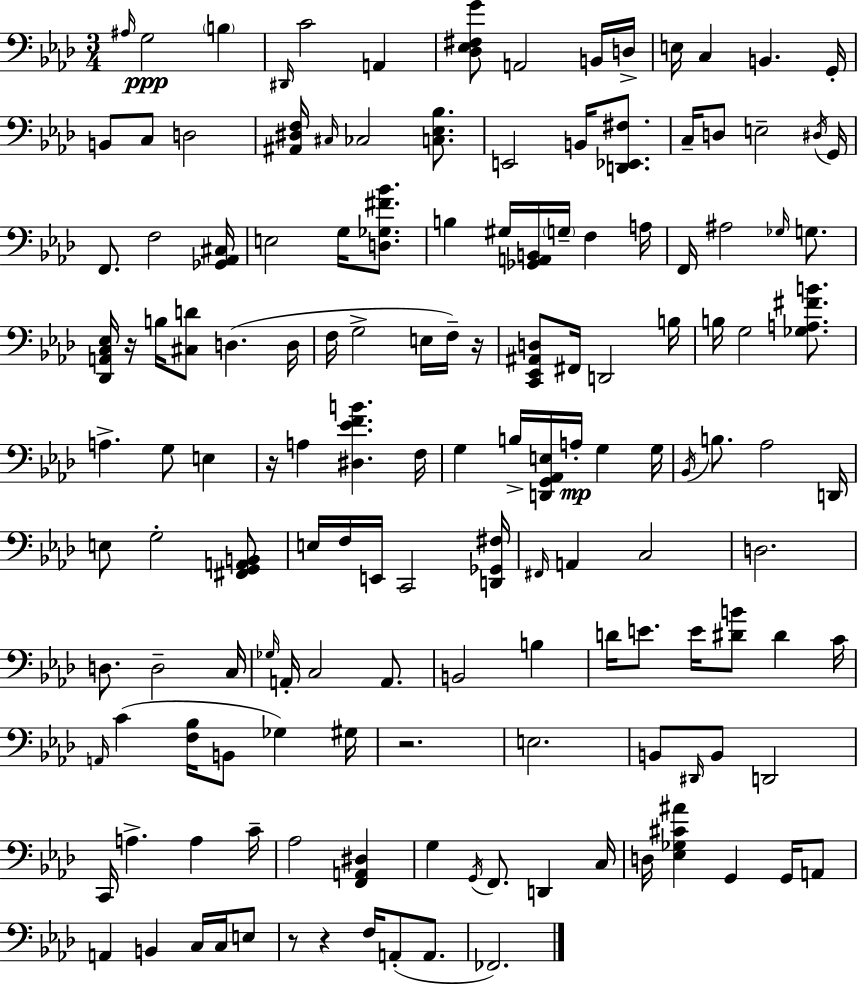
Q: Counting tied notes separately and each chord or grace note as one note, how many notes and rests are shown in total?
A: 146